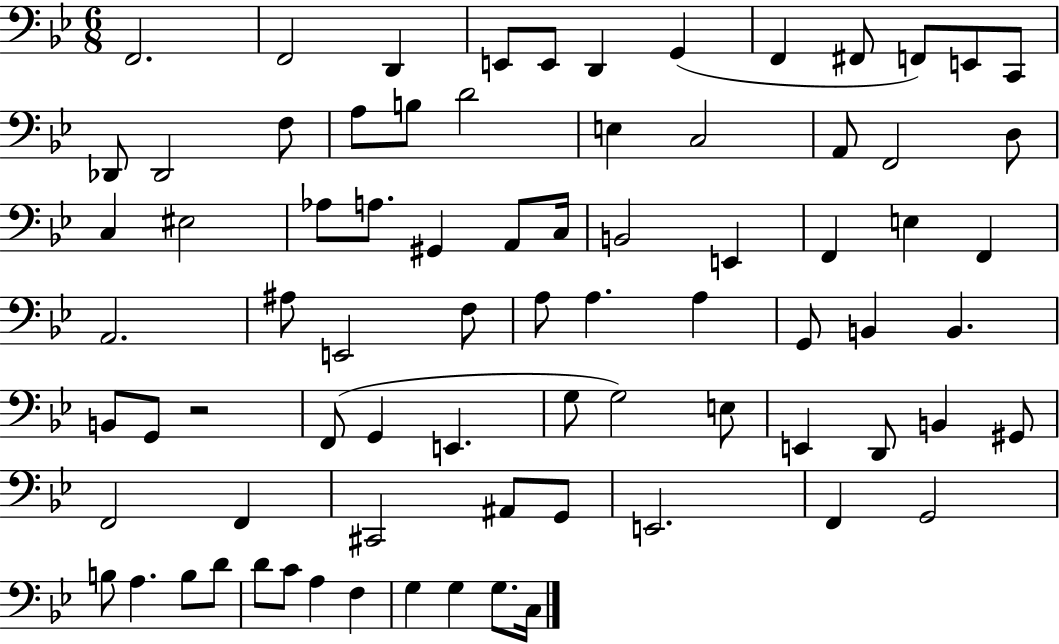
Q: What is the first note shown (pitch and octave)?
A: F2